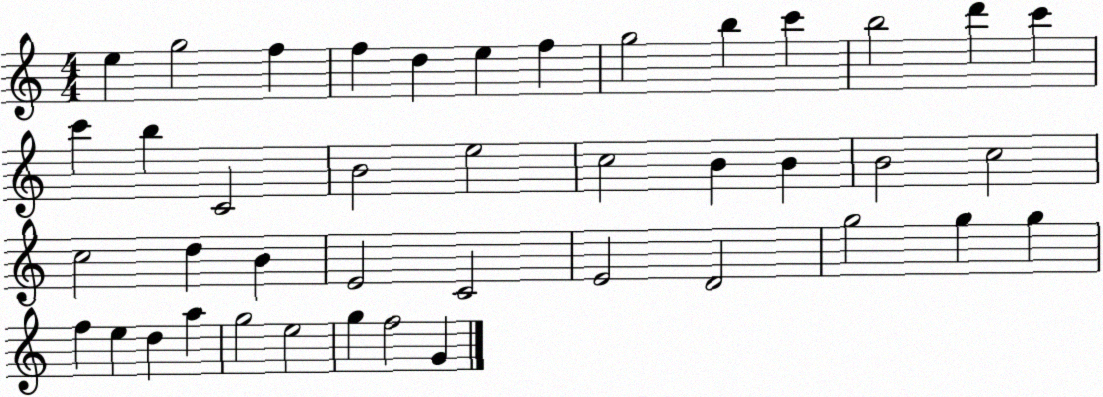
X:1
T:
M:4/4
L:1/8
K:C
e2 g4 f2 | f2 d2 e2 f2 | g4 b2 c'2 | b4 d'2 c'2 |
c'2 b2 C4 | B4 e4 | c4 B2 B2 | B4 c4 |
c4 d2 B2 | E4 C4 | E4 D4 | g4 g2 g2 |
f2 e2 d2 a2 | g4 e4 | g2 f4 G2 |]